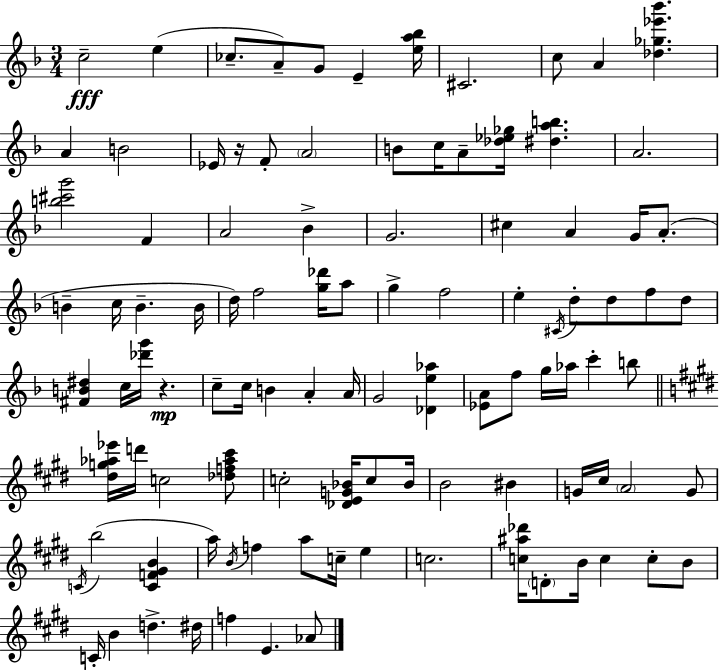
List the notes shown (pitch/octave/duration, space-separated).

C5/h E5/q Cb5/e. A4/e G4/e E4/q [E5,A5,Bb5]/s C#4/h. C5/e A4/q [Db5,Gb5,Eb6,Bb6]/q. A4/q B4/h Eb4/s R/s F4/e A4/h B4/e C5/s A4/e [Db5,Eb5,Gb5]/s [D#5,A5,B5]/q. A4/h. [B5,C#6,G6]/h F4/q A4/h Bb4/q G4/h. C#5/q A4/q G4/s A4/e. B4/q C5/s B4/q. B4/s D5/s F5/h [G5,Db6]/s A5/e G5/q F5/h E5/q {C#4/s} D5/e D5/e F5/e D5/e [F#4,B4,D#5]/q C5/s [Db6,G6]/s R/q. C5/e C5/s B4/q A4/q A4/s G4/h [Db4,E5,Ab5]/q [Eb4,A4]/e F5/e G5/s Ab5/s C6/q B5/e [D#5,G5,Ab5,Eb6]/s D6/s C5/h [Db5,F5,Ab5,C#6]/e C5/h [Db4,E4,G4,Bb4]/s C5/e Bb4/s B4/h B#4/q G4/s C#5/s A4/h G4/e {C4/s} B5/h [C4,F4,G#4,B4]/q A5/s {B4/s} F5/q A5/e C5/s E5/q C5/h. [C5,A#5,Db6]/s D4/e B4/s C5/q C5/e B4/e C4/s B4/q D5/q. D#5/s F5/q E4/q. Ab4/e